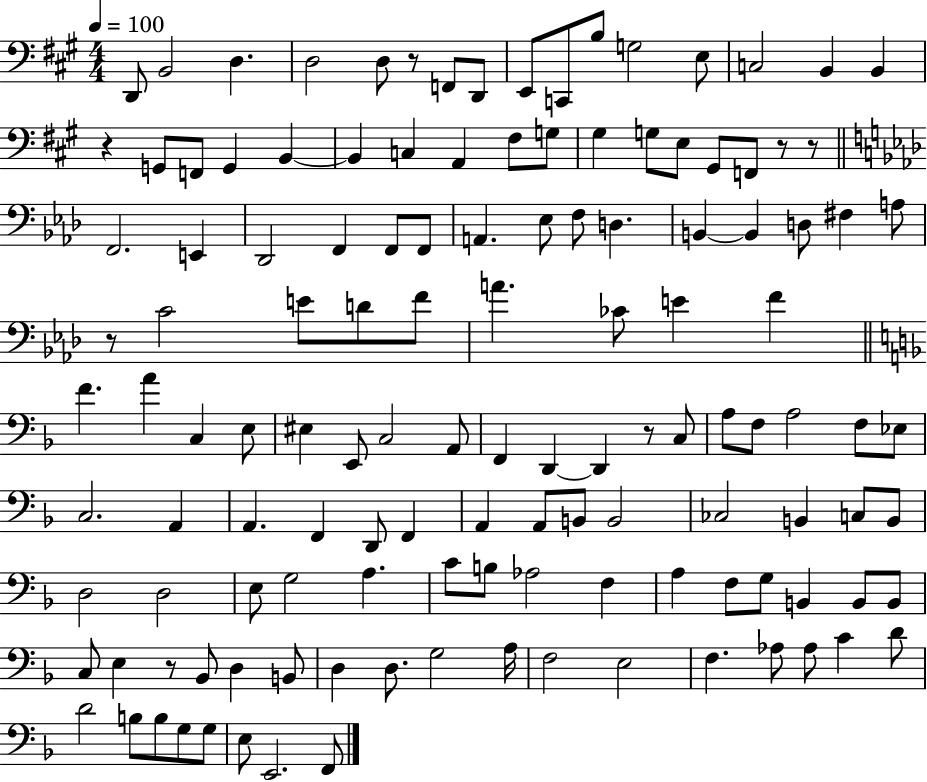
D2/e B2/h D3/q. D3/h D3/e R/e F2/e D2/e E2/e C2/e B3/e G3/h E3/e C3/h B2/q B2/q R/q G2/e F2/e G2/q B2/q B2/q C3/q A2/q F#3/e G3/e G#3/q G3/e E3/e G#2/e F2/e R/e R/e F2/h. E2/q Db2/h F2/q F2/e F2/e A2/q. Eb3/e F3/e D3/q. B2/q B2/q D3/e F#3/q A3/e R/e C4/h E4/e D4/e F4/e A4/q. Cb4/e E4/q F4/q F4/q. A4/q C3/q E3/e E#3/q E2/e C3/h A2/e F2/q D2/q D2/q R/e C3/e A3/e F3/e A3/h F3/e Eb3/e C3/h. A2/q A2/q. F2/q D2/e F2/q A2/q A2/e B2/e B2/h Cb3/h B2/q C3/e B2/e D3/h D3/h E3/e G3/h A3/q. C4/e B3/e Ab3/h F3/q A3/q F3/e G3/e B2/q B2/e B2/e C3/e E3/q R/e Bb2/e D3/q B2/e D3/q D3/e. G3/h A3/s F3/h E3/h F3/q. Ab3/e Ab3/e C4/q D4/e D4/h B3/e B3/e G3/e G3/e E3/e E2/h. F2/e